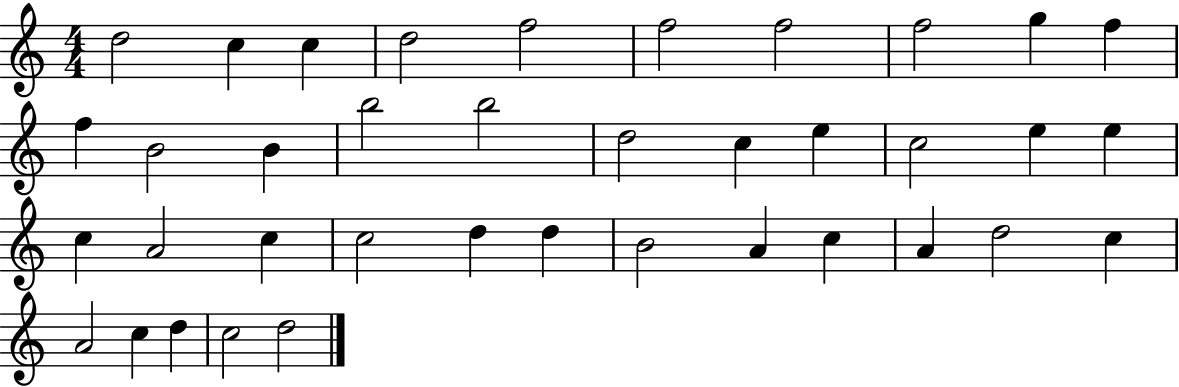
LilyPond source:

{
  \clef treble
  \numericTimeSignature
  \time 4/4
  \key c \major
  d''2 c''4 c''4 | d''2 f''2 | f''2 f''2 | f''2 g''4 f''4 | \break f''4 b'2 b'4 | b''2 b''2 | d''2 c''4 e''4 | c''2 e''4 e''4 | \break c''4 a'2 c''4 | c''2 d''4 d''4 | b'2 a'4 c''4 | a'4 d''2 c''4 | \break a'2 c''4 d''4 | c''2 d''2 | \bar "|."
}